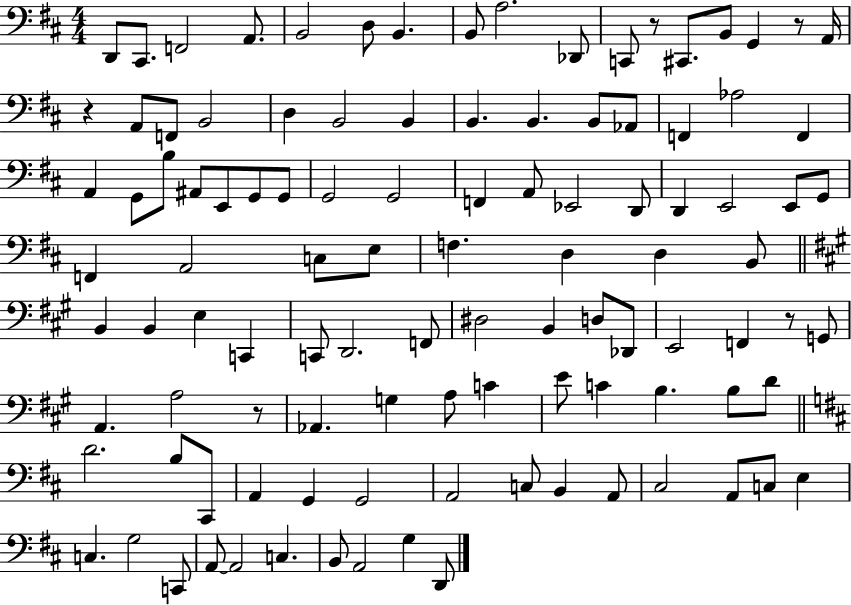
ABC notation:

X:1
T:
M:4/4
L:1/8
K:D clef=bass
D,, C,,3/2 =F,,4 A,,3/2 | B,,4 D, B,,3 | B,, A,6 _D,, | =C,, z ^C,,3/2 B,, G,,2 z A,,/2 |
z2 A,, =F,, B,,4 | D,2 B,,4 B,,2 | B,,3 B,,3 B,, _A,, | =F,,2 _A,4 =F,,2 |
A,,2 G,, B, ^A,, E,, G,, G,, | G,,4 G,,4 | =F,,2 A,, _E,,4 D,, | D,,2 E,,4 E,, G,, |
=F,,2 A,,4 =C, E, | =F,3 D,2 D,2 B,, ||
K:A clef=bass
B,,2 B,,2 E,2 =C,,2 | =C,, D,,6 =F,, | ^D,4 B,,2 =D, _D,, | E,,4 =F,,2 z =G,, |
A,,3 A,4 z | _A,,3 =G,2 =A, =C2 | E =C2 B,3 B, D ||
K:Bm clef=bass
D6 B, C,, | A,,2 G,,2 G,,4 | A,,4 =C, B,,2 A,, | C,4 A,, =C, E,2 |
=C,3 G,4 =C,, | A,,- A,,4 =C,3 | B,, A,,4 G,2 D,, |]